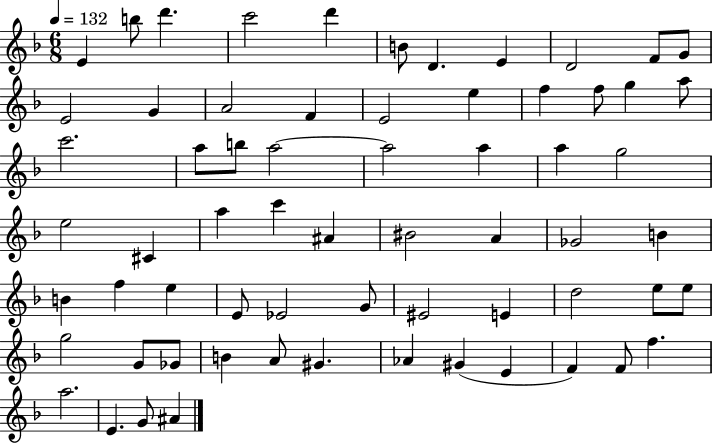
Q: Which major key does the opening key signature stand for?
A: F major